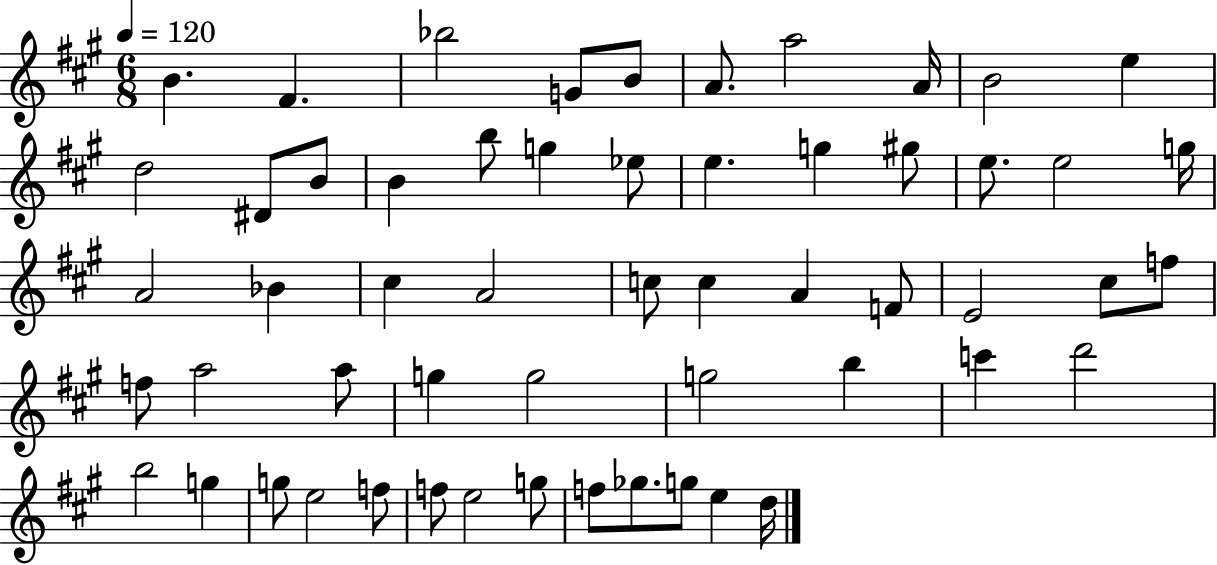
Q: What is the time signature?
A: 6/8